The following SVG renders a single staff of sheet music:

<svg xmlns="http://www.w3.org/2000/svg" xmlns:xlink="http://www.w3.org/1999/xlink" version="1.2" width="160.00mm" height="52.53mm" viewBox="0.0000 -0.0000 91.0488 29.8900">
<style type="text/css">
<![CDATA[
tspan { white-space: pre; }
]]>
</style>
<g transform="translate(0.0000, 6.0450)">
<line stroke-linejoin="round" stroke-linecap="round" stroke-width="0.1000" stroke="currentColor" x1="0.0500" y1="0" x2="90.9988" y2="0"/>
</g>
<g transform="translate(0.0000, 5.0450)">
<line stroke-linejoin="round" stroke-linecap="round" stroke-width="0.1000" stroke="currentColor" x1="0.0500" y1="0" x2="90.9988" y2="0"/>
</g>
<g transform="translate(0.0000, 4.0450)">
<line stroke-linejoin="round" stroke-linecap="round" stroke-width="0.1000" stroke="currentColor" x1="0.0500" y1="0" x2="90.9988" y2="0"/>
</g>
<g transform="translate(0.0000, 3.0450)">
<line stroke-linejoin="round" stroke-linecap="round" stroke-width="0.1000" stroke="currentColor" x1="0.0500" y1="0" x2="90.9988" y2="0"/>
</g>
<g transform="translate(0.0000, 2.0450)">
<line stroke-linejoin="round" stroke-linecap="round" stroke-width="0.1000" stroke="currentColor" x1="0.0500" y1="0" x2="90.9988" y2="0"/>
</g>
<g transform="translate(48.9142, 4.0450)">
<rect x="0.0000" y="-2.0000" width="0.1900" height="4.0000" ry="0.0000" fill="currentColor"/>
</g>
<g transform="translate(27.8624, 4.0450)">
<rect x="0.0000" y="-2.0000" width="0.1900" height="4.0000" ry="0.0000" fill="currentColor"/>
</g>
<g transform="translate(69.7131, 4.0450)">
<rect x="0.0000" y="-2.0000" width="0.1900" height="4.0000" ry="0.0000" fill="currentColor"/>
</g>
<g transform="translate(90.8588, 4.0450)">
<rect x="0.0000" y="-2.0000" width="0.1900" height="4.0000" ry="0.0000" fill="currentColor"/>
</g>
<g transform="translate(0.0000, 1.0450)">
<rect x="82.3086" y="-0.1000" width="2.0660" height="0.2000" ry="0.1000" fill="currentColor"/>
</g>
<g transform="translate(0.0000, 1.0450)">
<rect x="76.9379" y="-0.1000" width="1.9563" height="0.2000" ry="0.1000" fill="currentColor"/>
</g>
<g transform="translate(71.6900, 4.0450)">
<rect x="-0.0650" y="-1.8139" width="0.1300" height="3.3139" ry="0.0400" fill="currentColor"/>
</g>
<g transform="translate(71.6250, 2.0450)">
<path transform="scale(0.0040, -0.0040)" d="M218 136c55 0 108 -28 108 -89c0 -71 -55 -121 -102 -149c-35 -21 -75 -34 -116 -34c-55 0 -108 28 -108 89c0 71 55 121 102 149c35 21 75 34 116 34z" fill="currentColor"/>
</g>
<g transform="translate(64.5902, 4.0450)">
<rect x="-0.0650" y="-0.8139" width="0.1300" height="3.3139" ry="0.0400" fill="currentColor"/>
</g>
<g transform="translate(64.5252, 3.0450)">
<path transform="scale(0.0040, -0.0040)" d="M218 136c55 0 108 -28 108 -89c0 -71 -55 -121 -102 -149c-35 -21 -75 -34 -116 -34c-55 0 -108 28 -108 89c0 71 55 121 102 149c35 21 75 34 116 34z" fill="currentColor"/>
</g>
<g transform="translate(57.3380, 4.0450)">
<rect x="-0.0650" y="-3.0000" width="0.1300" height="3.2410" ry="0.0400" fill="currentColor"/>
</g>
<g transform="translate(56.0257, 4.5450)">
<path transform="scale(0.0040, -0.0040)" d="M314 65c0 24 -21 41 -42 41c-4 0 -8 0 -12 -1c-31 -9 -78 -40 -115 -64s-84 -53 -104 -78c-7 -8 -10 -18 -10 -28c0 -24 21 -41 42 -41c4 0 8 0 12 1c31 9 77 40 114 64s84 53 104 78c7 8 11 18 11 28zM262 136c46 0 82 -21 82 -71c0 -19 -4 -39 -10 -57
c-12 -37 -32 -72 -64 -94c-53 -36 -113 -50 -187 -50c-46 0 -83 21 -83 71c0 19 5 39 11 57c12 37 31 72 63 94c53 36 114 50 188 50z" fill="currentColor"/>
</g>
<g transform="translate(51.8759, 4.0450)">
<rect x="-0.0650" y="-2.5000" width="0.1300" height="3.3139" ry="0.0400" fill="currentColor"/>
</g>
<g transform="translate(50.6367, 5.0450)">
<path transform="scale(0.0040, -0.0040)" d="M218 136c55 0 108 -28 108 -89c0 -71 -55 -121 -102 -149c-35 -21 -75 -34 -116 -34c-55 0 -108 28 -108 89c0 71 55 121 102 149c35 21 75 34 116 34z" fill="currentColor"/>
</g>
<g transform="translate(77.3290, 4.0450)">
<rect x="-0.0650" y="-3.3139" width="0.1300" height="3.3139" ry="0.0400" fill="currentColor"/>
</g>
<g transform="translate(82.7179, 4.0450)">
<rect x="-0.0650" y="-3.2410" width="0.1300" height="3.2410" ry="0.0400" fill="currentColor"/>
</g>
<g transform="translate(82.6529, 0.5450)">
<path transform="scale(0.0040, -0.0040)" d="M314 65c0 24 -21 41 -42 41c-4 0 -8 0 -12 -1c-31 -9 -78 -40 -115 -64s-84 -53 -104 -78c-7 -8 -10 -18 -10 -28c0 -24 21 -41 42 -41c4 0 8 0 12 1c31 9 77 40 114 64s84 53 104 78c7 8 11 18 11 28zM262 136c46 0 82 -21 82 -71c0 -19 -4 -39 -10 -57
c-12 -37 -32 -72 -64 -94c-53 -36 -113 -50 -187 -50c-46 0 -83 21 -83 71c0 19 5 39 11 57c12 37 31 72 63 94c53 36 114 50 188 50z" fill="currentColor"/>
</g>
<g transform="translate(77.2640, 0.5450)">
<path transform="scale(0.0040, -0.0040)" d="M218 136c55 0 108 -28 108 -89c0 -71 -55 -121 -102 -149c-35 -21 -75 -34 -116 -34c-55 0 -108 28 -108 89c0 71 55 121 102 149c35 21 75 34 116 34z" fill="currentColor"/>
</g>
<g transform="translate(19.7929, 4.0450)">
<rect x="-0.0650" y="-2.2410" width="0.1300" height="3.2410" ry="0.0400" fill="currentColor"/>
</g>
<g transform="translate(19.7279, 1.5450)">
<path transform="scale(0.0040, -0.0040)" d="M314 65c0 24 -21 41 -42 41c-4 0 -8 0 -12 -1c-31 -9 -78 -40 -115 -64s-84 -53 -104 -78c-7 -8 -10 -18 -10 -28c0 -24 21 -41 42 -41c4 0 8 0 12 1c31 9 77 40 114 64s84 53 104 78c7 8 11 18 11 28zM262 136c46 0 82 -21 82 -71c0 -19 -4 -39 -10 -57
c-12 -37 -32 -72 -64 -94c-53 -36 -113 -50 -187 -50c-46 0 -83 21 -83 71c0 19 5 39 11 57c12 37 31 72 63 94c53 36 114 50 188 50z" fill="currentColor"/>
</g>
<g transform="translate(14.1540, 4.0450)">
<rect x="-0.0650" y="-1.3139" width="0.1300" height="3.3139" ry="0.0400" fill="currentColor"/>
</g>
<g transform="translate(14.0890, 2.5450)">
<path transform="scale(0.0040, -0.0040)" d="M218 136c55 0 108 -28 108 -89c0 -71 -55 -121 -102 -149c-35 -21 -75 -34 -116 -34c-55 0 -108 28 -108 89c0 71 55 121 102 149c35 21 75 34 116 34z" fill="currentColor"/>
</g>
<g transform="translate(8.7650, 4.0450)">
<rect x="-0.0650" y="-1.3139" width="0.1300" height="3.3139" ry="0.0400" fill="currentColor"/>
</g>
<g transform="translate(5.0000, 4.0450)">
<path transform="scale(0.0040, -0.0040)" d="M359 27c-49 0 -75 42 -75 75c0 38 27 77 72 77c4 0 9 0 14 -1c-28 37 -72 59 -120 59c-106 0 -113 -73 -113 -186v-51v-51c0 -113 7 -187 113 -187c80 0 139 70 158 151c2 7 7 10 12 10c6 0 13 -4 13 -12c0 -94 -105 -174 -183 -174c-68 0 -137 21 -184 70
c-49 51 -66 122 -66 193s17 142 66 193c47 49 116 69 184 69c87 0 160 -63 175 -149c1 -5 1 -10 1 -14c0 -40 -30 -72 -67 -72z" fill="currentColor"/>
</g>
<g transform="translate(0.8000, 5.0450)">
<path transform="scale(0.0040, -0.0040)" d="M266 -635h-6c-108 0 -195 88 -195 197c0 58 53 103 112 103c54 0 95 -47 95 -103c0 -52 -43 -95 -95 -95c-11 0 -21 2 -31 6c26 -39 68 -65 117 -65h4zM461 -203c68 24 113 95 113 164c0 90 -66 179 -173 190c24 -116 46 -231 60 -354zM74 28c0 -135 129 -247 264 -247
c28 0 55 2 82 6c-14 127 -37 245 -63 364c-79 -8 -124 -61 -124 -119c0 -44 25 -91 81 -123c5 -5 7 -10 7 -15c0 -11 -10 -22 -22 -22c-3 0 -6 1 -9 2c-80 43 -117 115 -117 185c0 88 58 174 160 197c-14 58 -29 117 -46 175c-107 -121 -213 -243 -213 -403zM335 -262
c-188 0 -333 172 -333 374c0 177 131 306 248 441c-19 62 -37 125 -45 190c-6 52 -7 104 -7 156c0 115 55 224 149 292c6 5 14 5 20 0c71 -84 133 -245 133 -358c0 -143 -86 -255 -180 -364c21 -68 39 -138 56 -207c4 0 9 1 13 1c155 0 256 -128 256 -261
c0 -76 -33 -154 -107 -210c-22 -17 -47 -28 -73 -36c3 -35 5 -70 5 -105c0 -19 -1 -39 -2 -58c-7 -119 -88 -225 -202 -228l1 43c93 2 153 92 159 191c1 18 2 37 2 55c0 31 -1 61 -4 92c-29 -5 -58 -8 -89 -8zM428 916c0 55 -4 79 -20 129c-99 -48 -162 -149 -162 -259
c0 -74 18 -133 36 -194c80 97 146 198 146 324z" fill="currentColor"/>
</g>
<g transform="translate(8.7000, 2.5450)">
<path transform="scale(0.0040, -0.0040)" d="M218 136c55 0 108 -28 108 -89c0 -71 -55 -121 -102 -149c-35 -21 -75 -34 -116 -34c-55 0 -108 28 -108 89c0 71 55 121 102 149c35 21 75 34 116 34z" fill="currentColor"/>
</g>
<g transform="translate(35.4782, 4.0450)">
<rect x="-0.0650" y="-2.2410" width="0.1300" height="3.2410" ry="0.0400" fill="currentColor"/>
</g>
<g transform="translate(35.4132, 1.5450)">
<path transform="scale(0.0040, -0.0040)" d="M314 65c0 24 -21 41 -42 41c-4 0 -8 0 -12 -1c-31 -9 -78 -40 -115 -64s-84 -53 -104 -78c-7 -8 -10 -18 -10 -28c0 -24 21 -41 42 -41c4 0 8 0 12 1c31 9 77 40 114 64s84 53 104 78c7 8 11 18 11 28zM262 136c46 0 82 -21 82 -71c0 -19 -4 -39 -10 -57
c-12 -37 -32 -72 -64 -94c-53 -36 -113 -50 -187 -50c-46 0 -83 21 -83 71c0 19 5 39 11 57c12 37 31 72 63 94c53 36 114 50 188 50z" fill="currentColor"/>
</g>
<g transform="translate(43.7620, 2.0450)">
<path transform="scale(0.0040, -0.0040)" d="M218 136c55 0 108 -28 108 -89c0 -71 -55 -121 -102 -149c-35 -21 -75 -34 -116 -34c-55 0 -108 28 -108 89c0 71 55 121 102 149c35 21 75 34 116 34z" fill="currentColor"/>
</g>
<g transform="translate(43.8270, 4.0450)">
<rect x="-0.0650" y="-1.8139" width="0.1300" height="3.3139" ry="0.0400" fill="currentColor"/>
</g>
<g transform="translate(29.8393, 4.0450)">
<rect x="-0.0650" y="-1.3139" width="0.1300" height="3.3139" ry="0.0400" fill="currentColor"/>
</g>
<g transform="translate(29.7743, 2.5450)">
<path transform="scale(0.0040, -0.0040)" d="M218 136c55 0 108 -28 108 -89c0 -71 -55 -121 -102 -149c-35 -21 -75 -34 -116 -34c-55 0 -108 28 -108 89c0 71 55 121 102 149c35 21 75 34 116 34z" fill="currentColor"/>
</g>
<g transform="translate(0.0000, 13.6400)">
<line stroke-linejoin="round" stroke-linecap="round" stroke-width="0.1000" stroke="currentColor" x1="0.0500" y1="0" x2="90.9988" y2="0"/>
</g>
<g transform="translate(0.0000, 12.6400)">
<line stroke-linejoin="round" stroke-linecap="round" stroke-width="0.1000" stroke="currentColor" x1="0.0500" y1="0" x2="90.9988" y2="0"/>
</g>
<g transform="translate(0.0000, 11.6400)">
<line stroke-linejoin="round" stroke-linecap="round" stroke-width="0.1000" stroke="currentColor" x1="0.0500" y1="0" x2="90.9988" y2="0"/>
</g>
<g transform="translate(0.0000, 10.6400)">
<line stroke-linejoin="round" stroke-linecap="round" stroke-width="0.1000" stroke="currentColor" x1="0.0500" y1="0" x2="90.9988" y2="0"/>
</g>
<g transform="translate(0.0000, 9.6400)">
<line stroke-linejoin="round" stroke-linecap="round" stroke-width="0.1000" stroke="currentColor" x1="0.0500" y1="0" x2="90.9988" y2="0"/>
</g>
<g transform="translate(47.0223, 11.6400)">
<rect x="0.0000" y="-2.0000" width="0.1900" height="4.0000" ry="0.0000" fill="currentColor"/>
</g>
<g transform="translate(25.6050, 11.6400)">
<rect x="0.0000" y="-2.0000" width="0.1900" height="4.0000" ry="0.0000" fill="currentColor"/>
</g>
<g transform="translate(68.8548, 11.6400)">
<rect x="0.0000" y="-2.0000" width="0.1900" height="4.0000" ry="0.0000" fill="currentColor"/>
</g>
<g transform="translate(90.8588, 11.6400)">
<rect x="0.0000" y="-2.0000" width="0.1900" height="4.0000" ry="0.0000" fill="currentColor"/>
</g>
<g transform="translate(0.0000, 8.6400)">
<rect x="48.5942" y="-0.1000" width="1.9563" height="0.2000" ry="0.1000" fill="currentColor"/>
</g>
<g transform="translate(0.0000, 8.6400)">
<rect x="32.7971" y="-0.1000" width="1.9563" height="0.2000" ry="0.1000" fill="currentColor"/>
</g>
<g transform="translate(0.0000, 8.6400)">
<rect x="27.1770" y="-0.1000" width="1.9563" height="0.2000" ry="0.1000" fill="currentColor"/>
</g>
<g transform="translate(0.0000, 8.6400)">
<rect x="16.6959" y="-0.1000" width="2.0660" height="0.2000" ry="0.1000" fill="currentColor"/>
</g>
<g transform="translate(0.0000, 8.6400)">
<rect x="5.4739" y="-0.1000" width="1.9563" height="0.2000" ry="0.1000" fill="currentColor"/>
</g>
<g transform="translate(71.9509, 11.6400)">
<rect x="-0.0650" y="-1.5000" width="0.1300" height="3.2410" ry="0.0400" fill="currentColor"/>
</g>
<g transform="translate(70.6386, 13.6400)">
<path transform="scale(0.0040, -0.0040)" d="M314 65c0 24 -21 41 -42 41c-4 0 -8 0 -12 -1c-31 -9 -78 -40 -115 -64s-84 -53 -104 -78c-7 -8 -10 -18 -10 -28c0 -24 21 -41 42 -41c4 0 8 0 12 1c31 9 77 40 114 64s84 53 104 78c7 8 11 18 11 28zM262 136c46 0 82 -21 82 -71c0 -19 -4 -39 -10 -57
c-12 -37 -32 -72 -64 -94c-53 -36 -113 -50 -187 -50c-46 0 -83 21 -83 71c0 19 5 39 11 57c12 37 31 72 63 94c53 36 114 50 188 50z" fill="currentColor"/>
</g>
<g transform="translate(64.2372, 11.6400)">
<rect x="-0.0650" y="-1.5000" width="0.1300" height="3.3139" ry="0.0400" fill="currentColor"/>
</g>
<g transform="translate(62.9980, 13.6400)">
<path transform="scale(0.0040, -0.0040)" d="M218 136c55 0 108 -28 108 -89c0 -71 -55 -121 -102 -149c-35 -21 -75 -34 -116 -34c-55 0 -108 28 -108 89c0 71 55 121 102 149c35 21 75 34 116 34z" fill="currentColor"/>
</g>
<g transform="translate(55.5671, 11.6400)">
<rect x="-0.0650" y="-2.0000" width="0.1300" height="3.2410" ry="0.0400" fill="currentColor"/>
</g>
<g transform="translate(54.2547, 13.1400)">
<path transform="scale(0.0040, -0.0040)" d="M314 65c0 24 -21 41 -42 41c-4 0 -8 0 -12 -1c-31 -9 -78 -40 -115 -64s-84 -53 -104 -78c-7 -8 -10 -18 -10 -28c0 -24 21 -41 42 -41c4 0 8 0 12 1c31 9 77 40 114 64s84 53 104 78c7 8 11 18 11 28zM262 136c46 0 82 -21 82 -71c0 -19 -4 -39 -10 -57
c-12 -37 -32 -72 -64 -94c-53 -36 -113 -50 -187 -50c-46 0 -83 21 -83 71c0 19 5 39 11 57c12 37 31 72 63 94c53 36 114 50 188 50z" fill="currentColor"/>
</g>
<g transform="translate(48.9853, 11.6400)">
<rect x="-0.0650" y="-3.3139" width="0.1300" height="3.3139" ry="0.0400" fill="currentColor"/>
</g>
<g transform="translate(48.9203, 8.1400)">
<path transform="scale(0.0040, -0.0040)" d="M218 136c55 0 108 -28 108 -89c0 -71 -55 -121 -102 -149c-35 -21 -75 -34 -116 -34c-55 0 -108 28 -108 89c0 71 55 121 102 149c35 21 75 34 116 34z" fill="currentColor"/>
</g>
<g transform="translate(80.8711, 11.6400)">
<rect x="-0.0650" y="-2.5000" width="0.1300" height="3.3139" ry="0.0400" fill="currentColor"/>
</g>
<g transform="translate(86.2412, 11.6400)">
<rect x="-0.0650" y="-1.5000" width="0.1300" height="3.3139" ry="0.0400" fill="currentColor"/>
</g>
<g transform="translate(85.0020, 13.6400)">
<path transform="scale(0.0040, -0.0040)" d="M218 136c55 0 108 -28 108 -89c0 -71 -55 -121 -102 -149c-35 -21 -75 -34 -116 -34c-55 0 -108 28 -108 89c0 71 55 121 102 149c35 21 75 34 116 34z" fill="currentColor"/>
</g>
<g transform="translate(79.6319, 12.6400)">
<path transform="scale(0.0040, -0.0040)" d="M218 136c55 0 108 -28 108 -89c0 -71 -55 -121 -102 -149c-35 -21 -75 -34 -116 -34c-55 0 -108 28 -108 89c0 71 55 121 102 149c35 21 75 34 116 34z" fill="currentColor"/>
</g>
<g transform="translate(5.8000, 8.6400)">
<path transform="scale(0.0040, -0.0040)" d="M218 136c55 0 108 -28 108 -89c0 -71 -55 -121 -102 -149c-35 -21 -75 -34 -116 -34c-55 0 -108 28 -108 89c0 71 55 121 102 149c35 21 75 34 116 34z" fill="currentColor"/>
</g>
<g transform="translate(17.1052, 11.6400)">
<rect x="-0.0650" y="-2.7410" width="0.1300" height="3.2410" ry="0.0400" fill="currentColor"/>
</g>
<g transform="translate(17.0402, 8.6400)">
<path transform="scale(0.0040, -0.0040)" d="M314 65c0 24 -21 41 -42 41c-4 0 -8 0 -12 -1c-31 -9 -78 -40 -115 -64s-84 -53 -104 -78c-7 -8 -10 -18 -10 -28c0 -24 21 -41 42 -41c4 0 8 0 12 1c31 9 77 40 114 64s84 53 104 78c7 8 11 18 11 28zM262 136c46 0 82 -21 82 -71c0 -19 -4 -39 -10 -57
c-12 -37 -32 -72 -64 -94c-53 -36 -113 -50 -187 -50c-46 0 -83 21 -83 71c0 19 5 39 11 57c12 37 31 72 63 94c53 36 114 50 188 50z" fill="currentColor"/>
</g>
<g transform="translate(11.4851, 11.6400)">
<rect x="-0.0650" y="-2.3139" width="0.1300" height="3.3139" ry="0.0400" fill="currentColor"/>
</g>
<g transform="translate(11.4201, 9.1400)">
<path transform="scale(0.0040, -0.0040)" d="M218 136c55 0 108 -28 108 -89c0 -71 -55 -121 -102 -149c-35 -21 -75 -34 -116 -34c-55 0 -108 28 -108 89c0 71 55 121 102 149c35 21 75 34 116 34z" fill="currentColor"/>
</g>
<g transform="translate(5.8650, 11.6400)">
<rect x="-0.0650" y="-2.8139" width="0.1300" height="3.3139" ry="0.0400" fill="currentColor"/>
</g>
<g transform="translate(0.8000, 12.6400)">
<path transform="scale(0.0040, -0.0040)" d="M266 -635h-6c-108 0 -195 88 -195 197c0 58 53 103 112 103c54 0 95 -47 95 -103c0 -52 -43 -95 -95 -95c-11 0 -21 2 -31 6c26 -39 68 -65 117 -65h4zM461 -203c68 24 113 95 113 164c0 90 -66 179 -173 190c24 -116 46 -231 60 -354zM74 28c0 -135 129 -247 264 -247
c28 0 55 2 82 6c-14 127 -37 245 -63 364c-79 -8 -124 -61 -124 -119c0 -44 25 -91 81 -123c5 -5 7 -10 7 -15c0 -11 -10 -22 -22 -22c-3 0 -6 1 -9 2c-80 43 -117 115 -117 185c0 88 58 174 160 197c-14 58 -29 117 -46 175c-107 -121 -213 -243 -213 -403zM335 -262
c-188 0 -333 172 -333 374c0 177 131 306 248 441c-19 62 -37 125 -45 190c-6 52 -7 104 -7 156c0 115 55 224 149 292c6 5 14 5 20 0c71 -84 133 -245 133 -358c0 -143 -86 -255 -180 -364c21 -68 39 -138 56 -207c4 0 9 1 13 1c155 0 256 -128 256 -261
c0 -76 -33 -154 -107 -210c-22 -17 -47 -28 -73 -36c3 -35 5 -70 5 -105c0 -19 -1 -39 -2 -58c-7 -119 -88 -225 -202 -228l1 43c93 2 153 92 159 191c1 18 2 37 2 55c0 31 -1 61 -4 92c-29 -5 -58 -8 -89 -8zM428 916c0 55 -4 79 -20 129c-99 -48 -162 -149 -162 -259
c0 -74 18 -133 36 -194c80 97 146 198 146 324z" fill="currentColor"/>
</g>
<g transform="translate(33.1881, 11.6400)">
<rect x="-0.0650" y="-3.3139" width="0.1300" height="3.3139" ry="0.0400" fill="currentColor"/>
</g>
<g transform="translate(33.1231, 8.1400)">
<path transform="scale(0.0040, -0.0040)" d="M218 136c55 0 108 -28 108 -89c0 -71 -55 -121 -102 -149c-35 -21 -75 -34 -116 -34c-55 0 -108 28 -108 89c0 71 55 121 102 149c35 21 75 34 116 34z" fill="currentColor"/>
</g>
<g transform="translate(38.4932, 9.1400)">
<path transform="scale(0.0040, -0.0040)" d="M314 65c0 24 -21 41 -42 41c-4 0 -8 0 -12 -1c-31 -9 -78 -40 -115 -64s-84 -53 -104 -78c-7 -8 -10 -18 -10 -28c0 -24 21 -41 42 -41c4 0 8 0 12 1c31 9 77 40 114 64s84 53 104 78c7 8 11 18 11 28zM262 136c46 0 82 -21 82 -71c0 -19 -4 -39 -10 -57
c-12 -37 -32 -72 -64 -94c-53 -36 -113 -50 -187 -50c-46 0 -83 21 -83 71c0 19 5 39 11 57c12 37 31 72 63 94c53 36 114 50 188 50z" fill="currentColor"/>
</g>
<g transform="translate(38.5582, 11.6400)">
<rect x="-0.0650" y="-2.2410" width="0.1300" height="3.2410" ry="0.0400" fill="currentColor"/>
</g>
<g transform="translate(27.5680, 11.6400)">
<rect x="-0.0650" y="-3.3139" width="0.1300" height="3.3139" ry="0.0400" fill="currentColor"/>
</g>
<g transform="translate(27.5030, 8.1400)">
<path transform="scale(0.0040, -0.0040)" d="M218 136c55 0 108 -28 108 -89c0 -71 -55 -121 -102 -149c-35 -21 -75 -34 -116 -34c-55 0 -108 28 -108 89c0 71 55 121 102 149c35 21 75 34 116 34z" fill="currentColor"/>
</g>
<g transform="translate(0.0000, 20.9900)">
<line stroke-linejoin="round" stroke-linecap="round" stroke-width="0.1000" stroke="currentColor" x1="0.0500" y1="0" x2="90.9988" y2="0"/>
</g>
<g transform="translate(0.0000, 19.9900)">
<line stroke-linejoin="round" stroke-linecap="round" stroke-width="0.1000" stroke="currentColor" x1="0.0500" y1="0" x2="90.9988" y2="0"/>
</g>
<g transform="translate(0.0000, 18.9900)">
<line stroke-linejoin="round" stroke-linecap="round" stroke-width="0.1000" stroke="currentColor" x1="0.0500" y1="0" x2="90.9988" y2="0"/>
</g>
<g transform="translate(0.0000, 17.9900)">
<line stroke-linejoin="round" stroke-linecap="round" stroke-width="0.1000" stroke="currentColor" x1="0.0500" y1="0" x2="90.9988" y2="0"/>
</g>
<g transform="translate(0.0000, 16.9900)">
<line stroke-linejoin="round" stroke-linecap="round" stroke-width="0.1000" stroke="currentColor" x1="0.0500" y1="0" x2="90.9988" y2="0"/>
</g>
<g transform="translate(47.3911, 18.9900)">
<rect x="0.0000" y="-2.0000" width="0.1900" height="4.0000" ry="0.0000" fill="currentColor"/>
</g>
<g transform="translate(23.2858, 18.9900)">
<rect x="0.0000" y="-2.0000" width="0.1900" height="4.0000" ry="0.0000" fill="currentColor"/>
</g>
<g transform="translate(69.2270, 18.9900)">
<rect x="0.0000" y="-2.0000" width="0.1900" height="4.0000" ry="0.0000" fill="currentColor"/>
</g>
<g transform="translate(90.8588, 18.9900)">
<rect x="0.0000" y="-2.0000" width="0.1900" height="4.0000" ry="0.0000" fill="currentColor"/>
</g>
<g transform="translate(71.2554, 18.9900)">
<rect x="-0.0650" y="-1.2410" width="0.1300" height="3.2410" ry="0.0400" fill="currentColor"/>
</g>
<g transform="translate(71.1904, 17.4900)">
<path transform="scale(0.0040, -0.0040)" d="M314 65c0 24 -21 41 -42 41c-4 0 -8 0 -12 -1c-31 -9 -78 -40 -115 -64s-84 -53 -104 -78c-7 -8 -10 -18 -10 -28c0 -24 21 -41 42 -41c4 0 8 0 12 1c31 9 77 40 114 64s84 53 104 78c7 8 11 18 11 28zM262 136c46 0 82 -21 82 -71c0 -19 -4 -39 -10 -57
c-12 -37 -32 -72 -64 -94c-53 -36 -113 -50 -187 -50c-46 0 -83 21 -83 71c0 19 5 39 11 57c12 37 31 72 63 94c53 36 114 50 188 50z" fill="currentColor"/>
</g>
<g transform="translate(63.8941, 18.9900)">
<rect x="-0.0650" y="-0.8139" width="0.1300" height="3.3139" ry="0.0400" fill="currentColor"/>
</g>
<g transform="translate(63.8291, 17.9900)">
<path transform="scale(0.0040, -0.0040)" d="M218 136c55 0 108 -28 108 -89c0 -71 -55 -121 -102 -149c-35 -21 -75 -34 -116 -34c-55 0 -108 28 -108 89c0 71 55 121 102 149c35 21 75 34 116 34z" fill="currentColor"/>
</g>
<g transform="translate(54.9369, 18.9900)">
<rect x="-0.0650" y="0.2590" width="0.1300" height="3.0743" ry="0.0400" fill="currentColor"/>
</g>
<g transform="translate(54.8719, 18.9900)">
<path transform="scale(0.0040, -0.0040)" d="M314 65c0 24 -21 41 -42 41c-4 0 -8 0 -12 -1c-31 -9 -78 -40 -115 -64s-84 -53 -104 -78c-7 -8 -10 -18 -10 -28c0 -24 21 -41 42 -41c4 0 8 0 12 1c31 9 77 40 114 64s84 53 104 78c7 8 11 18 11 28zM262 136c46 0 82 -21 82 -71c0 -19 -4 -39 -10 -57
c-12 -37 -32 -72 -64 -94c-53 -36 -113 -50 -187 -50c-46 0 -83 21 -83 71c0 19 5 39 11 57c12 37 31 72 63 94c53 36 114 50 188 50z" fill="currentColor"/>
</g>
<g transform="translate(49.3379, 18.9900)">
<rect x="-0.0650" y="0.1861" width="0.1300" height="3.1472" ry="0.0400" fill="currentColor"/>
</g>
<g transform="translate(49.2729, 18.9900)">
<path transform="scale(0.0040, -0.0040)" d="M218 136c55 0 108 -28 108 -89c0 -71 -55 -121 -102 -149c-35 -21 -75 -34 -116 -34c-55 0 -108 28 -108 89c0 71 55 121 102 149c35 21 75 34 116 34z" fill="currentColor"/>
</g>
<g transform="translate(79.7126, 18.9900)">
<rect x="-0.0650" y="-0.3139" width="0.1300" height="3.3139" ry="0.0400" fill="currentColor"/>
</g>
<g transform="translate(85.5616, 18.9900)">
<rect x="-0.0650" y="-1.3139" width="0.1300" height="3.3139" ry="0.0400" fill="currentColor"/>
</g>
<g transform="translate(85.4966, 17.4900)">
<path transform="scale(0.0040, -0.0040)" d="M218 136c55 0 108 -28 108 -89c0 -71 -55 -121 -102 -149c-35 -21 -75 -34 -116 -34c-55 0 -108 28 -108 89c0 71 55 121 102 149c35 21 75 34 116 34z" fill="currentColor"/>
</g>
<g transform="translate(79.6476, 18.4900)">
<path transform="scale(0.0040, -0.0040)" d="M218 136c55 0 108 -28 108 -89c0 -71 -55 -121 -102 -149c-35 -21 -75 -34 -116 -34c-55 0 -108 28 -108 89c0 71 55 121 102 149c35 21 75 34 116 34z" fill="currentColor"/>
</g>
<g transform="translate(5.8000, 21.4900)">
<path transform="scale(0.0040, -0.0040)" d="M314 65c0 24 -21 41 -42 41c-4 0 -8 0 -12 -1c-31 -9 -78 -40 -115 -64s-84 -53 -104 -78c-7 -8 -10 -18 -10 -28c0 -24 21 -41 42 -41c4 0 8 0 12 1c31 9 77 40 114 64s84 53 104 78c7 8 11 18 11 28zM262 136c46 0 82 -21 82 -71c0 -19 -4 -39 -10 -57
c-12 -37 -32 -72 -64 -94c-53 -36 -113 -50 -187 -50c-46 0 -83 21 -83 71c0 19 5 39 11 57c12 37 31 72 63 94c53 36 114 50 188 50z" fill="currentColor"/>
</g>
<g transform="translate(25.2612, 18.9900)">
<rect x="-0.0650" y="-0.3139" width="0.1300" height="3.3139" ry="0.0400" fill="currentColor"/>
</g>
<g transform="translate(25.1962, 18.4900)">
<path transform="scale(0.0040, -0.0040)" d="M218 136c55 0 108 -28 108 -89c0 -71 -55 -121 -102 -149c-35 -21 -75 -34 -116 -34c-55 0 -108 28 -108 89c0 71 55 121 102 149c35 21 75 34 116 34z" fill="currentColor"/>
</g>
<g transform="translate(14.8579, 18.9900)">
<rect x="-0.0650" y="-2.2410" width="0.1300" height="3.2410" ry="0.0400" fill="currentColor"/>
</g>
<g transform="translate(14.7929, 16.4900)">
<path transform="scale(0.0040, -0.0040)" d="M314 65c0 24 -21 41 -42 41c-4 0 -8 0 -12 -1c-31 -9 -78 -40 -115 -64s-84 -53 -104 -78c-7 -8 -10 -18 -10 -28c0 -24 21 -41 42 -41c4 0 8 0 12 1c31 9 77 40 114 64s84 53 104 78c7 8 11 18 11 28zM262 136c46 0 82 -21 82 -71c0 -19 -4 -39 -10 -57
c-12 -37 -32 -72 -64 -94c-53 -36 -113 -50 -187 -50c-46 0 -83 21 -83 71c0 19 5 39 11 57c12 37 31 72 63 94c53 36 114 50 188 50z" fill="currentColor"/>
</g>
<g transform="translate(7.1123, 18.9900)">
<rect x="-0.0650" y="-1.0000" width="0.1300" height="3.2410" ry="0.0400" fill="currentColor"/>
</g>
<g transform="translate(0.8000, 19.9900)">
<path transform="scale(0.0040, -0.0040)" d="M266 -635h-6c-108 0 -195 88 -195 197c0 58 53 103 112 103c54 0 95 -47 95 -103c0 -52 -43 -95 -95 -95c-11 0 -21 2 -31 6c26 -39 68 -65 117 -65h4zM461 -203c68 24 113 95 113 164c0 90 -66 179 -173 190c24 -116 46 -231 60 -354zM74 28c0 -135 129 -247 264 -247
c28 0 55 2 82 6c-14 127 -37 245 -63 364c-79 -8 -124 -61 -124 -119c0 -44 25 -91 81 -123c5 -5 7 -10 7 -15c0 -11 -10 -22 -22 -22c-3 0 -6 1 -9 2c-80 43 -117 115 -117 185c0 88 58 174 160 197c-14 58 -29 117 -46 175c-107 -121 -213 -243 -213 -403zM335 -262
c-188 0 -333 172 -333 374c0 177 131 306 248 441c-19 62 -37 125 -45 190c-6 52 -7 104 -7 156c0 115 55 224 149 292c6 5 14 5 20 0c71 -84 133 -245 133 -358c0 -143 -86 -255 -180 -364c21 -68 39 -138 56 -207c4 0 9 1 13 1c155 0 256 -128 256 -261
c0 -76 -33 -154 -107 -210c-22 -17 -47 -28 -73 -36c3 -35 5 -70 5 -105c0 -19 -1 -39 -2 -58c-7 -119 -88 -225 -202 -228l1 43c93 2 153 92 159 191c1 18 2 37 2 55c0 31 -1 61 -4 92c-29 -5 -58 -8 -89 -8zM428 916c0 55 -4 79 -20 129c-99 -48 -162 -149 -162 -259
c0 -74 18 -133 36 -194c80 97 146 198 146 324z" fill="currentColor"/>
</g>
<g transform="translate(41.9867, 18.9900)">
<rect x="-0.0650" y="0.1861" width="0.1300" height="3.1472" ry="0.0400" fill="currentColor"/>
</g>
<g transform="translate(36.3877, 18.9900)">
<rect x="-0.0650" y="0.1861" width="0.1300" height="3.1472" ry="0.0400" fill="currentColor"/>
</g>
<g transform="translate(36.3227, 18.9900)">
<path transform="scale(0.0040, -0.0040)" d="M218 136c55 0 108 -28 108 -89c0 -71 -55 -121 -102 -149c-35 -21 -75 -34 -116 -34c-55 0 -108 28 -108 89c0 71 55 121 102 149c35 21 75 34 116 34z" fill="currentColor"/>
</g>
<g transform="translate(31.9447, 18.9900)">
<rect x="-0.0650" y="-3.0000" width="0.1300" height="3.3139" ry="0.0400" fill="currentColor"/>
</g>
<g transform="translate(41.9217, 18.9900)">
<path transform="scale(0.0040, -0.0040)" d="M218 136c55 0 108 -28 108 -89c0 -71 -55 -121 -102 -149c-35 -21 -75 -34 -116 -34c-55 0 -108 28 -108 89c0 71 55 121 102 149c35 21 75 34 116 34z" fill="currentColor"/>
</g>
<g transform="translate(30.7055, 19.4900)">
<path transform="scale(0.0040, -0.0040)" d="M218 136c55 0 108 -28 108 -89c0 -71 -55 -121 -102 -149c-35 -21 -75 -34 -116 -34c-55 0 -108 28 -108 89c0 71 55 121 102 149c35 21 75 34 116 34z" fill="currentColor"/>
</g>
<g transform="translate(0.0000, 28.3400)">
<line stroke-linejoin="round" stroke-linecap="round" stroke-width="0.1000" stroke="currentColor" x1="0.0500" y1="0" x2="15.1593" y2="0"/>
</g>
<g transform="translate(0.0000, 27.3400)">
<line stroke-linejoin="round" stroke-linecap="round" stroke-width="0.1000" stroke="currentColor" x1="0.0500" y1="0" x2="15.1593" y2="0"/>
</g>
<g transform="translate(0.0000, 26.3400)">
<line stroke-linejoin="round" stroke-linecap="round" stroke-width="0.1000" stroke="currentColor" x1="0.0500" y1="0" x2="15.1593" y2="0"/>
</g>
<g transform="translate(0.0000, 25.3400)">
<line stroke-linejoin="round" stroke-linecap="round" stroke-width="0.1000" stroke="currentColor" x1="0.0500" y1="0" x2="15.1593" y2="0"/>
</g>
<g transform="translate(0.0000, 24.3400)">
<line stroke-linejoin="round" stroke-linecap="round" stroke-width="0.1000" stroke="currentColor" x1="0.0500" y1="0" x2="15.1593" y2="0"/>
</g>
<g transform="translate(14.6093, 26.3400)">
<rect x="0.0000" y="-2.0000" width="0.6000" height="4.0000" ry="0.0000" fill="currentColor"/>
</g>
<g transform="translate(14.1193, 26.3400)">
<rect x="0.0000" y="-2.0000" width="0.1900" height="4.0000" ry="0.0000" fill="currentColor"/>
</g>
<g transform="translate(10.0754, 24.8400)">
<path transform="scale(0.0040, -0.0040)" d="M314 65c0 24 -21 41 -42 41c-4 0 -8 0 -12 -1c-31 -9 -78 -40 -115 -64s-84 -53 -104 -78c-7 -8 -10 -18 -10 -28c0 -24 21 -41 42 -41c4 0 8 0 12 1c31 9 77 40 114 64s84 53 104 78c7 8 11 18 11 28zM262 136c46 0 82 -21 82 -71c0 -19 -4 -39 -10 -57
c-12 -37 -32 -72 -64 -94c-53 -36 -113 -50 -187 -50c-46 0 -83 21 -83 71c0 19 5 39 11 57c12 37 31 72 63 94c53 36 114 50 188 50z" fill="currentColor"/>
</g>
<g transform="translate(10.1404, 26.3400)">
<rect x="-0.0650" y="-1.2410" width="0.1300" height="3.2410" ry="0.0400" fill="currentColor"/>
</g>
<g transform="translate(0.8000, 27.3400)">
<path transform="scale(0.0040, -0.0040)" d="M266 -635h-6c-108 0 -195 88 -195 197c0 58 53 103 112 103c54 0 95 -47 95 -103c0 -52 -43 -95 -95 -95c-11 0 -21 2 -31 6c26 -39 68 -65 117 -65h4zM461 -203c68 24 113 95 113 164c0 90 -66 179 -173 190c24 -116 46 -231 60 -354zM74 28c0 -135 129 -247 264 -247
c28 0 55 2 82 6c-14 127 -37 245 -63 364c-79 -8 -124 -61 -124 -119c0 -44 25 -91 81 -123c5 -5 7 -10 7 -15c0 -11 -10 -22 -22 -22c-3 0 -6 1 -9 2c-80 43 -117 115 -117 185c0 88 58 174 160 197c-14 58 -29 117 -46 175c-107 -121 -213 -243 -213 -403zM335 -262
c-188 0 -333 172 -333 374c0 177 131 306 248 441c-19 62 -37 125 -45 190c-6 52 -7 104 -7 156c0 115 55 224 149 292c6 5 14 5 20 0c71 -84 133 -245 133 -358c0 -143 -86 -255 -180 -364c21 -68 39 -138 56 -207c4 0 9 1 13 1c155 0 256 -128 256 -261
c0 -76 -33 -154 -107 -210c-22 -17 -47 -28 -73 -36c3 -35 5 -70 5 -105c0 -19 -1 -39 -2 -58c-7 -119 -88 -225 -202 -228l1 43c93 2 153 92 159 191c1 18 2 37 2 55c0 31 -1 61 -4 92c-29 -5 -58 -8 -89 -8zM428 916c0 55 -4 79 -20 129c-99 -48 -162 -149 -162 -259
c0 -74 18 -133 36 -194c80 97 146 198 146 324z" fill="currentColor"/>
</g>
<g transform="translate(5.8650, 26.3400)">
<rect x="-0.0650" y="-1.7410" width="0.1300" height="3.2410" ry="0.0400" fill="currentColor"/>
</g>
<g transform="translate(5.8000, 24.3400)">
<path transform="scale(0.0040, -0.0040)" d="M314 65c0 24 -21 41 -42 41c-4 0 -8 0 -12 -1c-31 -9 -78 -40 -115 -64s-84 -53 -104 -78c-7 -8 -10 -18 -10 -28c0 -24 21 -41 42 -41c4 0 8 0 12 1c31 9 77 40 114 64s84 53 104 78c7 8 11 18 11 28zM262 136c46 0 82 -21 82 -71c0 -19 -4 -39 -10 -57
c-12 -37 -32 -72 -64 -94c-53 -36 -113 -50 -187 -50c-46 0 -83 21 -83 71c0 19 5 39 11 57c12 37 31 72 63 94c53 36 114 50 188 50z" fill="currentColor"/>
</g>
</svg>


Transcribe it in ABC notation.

X:1
T:
M:C
L:1/8
K:C
e2 e2 g4 | e2 g4 f2 | G2 A4 d2 | f2 b2 b4 |
a2 g2 a4 | b2 b2 g4 | b2 F4 E2 | E4 G2 E2 |
D4 g4 | c2 A2 B2 B2 | B2 B4 d2 | e4 c2 e2 |
f4 e4 |]